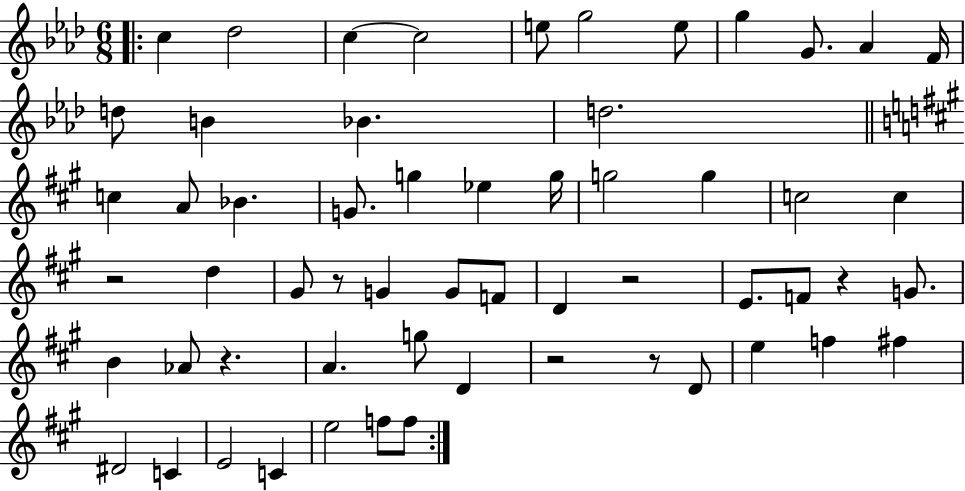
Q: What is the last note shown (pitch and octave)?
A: F5